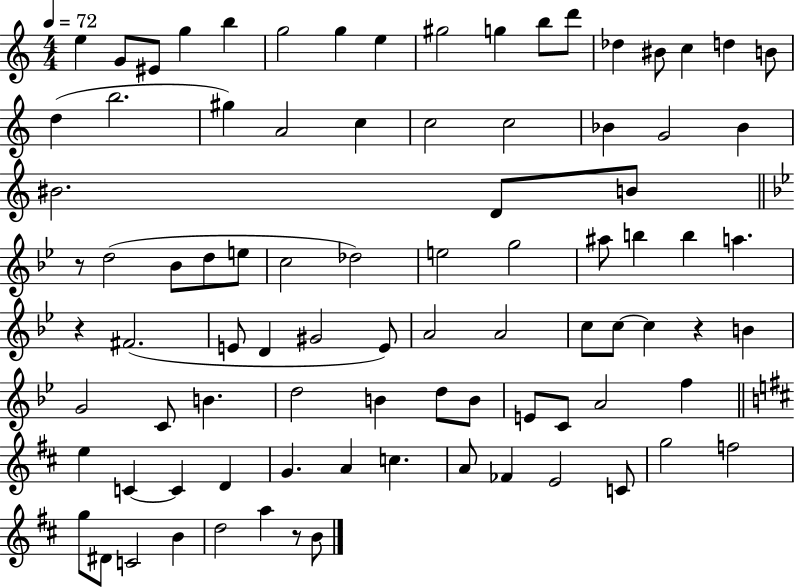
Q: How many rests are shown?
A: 4